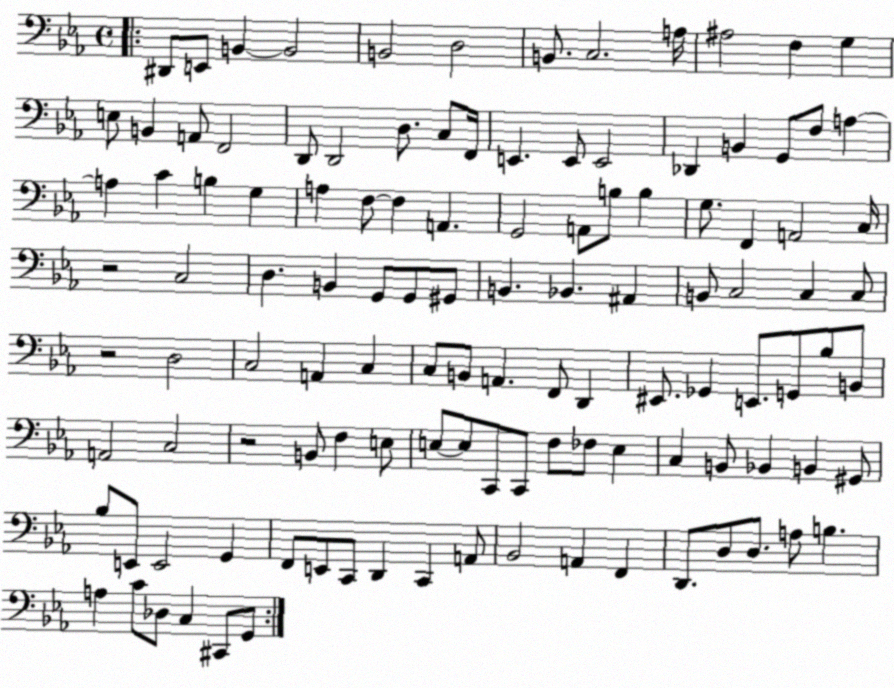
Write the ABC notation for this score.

X:1
T:
M:C
L:1/8
K:Eb clef=bass
|: ^D,, =E,, =B,,2- =B,,4 | =B,,4 D,4 | =B,,3/2 C,6 =A,/2 | ^A,4 F,2 G,2 |
=E, =B,,2 =A,, F,,4 | D,, D,,4 D,3/2 C, F,,/2 | =E,,3 =E,, =E,,4 | _D,,2 =B,,2 G,, F, =A,2- |
=A,2 C2 =B,2 G,2 | =A,2 F,- F,2 =A,,3 | G,,4 =A,, =B, =B,2 | G,3/2 F,,2 =A,,4 C,/2 |
z4 C,4 | D,3 =B,,2 G,, G,, ^G,, | =B,,3 _B,,3 ^A,,2 | =B,, C,4 C,2 C, |
z4 D,4 | C,4 =A,,2 C,2 | C, =B,, =A,,3 F,, D,,2 | ^E,,3/2 _G,,2 =E,,3/2 =G,, B, =B,, |
=A,,4 C,4 | z4 =B,, F,2 =E, | =E,- =E, C,, C,, F, _F, =E,2 | C,2 =B,, _B,,2 =B,,2 ^G,, |
B, =E,, =E,,4 G,,2 | F,, =E,, C,, D,,2 C,,2 =A,, | B,,4 =A,,2 F,,2 | D,,3/2 D, D,3/2 =A, =B,3 |
=A,2 C _D, C,2 ^C,, G,, :|